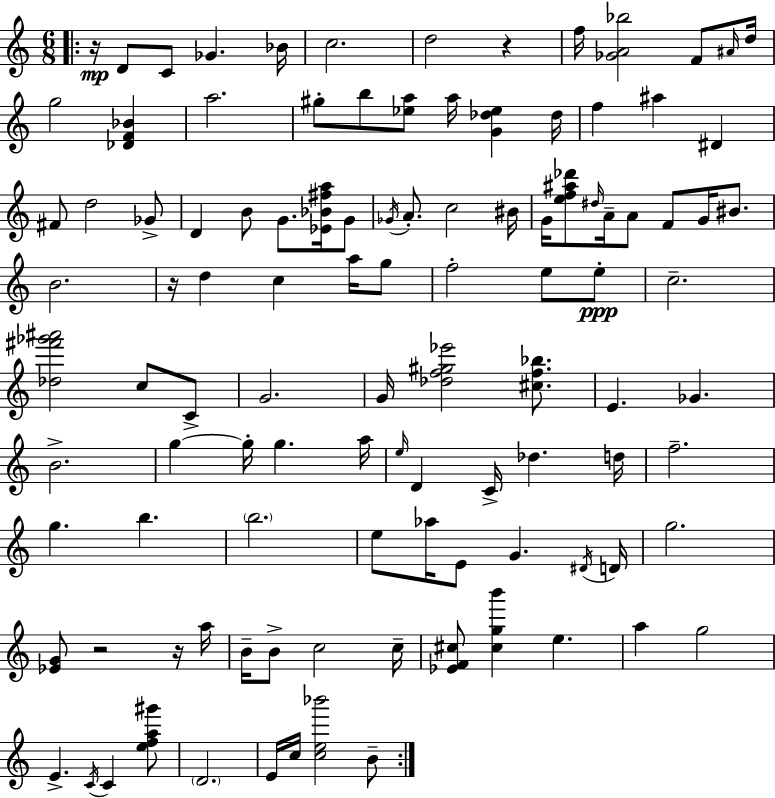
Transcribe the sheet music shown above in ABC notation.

X:1
T:
M:6/8
L:1/8
K:C
|: !mp!z/2 D C _G3 _B/2 | c6 | d4 z2 | f/2 [_GA_b]4 F {^A/2} d/2 |
g4 [_DF_B]2 | a6 | .^g b [_ea] a/2 [=G_d_e]2 _d/2 | f2 ^a2 ^D2 |
^F d4 !accent!_G | D2 B G3/2 [_E_B^fa]/2 G | {/_G/2} .A3/2 c4 ^B/2 | G/2 [ef^a_d'] {^d/2} !tenuto!=A/2 =A F G/2 ^B3/2 |
B6 | z/2 d2 c2 a/2 g | .f4 e !ppp!.e | !tenuto!c6 |
[_d^f'_g'^a']4 c !accent!C | G6 | G/2 [_df^g_e']4 [^cf_b]3/2 | E3 _G3 |
!accent!B6 | g2- .g/2 g3 a/2 | {e/2} D2 !accent!C/2 _d3 =d/2 | !tenuto!f6 |
g3 b3 | b6 | e _a/2 E G3 {/^D/2} =D/2 | g6 |
[_EG] z4 z/2 a/2 | !tenuto!B/2 !accent!B c4 !tenuto!c/2 | [_EF^c] [^cgb']2 =e3 | a2 g4 |
!accent!E3 {/C/2} C2 [efa^g'] | D6 | E/2 c/2 [ce_b']4 !tenuto!=B :|